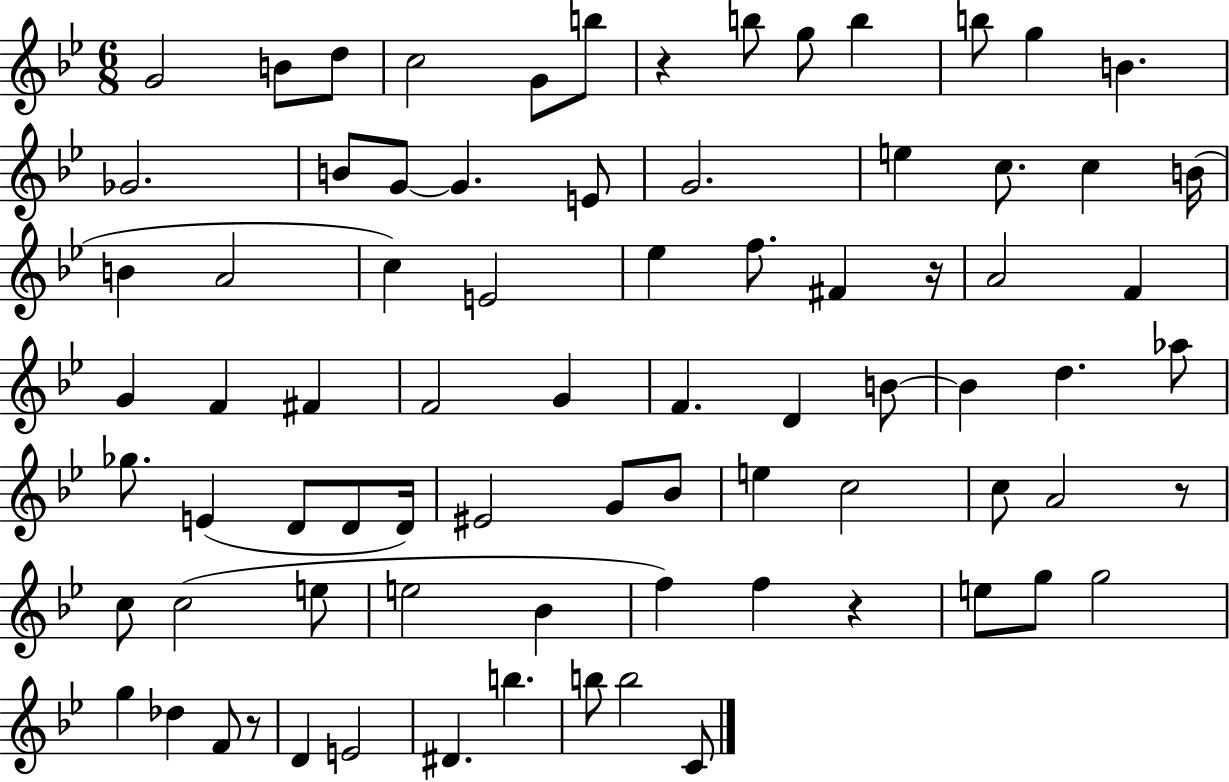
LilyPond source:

{
  \clef treble
  \numericTimeSignature
  \time 6/8
  \key bes \major
  g'2 b'8 d''8 | c''2 g'8 b''8 | r4 b''8 g''8 b''4 | b''8 g''4 b'4. | \break ges'2. | b'8 g'8~ g'4. e'8 | g'2. | e''4 c''8. c''4 b'16( | \break b'4 a'2 | c''4) e'2 | ees''4 f''8. fis'4 r16 | a'2 f'4 | \break g'4 f'4 fis'4 | f'2 g'4 | f'4. d'4 b'8~ | b'4 d''4. aes''8 | \break ges''8. e'4( d'8 d'8 d'16) | eis'2 g'8 bes'8 | e''4 c''2 | c''8 a'2 r8 | \break c''8 c''2( e''8 | e''2 bes'4 | f''4) f''4 r4 | e''8 g''8 g''2 | \break g''4 des''4 f'8 r8 | d'4 e'2 | dis'4. b''4. | b''8 b''2 c'8 | \break \bar "|."
}